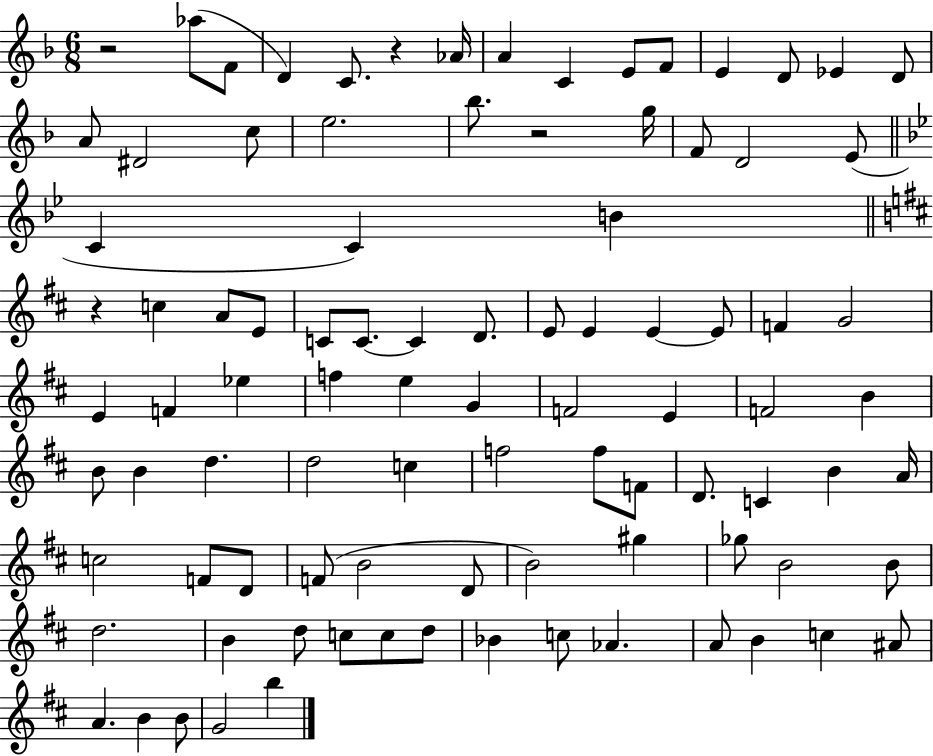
R/h Ab5/e F4/e D4/q C4/e. R/q Ab4/s A4/q C4/q E4/e F4/e E4/q D4/e Eb4/q D4/e A4/e D#4/h C5/e E5/h. Bb5/e. R/h G5/s F4/e D4/h E4/e C4/q C4/q B4/q R/q C5/q A4/e E4/e C4/e C4/e. C4/q D4/e. E4/e E4/q E4/q E4/e F4/q G4/h E4/q F4/q Eb5/q F5/q E5/q G4/q F4/h E4/q F4/h B4/q B4/e B4/q D5/q. D5/h C5/q F5/h F5/e F4/e D4/e. C4/q B4/q A4/s C5/h F4/e D4/e F4/e B4/h D4/e B4/h G#5/q Gb5/e B4/h B4/e D5/h. B4/q D5/e C5/e C5/e D5/e Bb4/q C5/e Ab4/q. A4/e B4/q C5/q A#4/e A4/q. B4/q B4/e G4/h B5/q